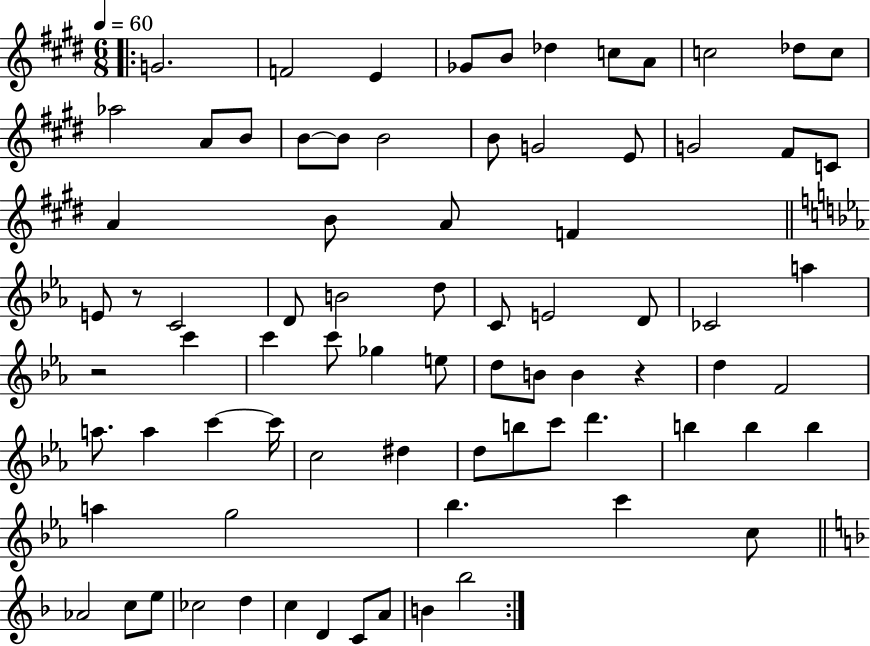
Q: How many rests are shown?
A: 3